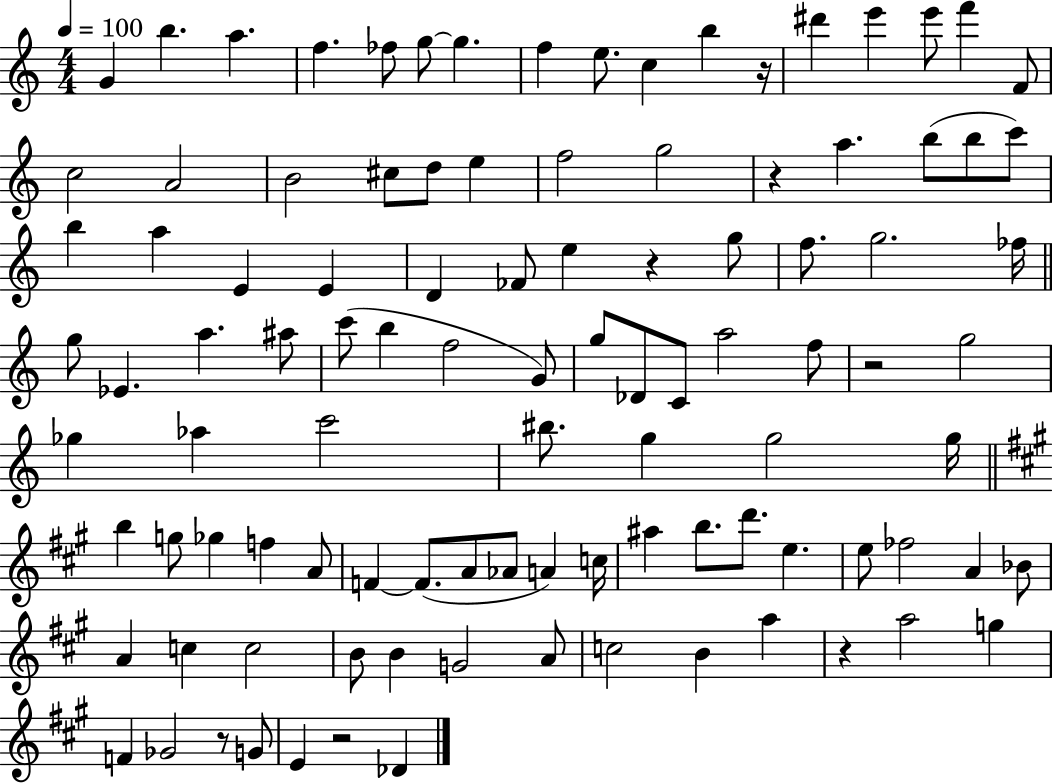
{
  \clef treble
  \numericTimeSignature
  \time 4/4
  \key c \major
  \tempo 4 = 100
  g'4 b''4. a''4. | f''4. fes''8 g''8~ g''4. | f''4 e''8. c''4 b''4 r16 | dis'''4 e'''4 e'''8 f'''4 f'8 | \break c''2 a'2 | b'2 cis''8 d''8 e''4 | f''2 g''2 | r4 a''4. b''8( b''8 c'''8) | \break b''4 a''4 e'4 e'4 | d'4 fes'8 e''4 r4 g''8 | f''8. g''2. fes''16 | \bar "||" \break \key c \major g''8 ees'4. a''4. ais''8 | c'''8( b''4 f''2 g'8) | g''8 des'8 c'8 a''2 f''8 | r2 g''2 | \break ges''4 aes''4 c'''2 | bis''8. g''4 g''2 g''16 | \bar "||" \break \key a \major b''4 g''8 ges''4 f''4 a'8 | f'4~ f'8.( a'8 aes'8 a'4) c''16 | ais''4 b''8. d'''8. e''4. | e''8 fes''2 a'4 bes'8 | \break a'4 c''4 c''2 | b'8 b'4 g'2 a'8 | c''2 b'4 a''4 | r4 a''2 g''4 | \break f'4 ges'2 r8 g'8 | e'4 r2 des'4 | \bar "|."
}